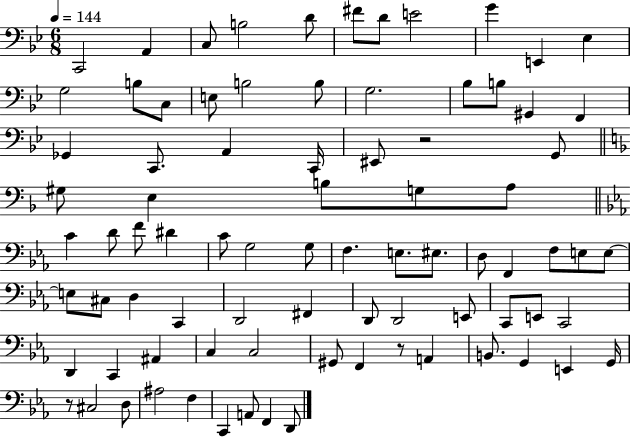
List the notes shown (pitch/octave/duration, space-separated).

C2/h A2/q C3/e B3/h D4/e F#4/e D4/e E4/h G4/q E2/q Eb3/q G3/h B3/e C3/e E3/e B3/h B3/e G3/h. Bb3/e B3/e G#2/q F2/q Gb2/q C2/e. A2/q C2/s E#2/e R/h G2/e G#3/e E3/q B3/e G3/e A3/e C4/q D4/e F4/e D#4/q C4/e G3/h G3/e F3/q. E3/e. E#3/e. D3/e F2/q F3/e E3/e E3/e E3/e C#3/e D3/q C2/q D2/h F#2/q D2/e D2/h E2/e C2/e E2/e C2/h D2/q C2/q A#2/q C3/q C3/h G#2/e F2/q R/e A2/q B2/e. G2/q E2/q G2/s R/e C#3/h D3/e A#3/h F3/q C2/q A2/e F2/q D2/e